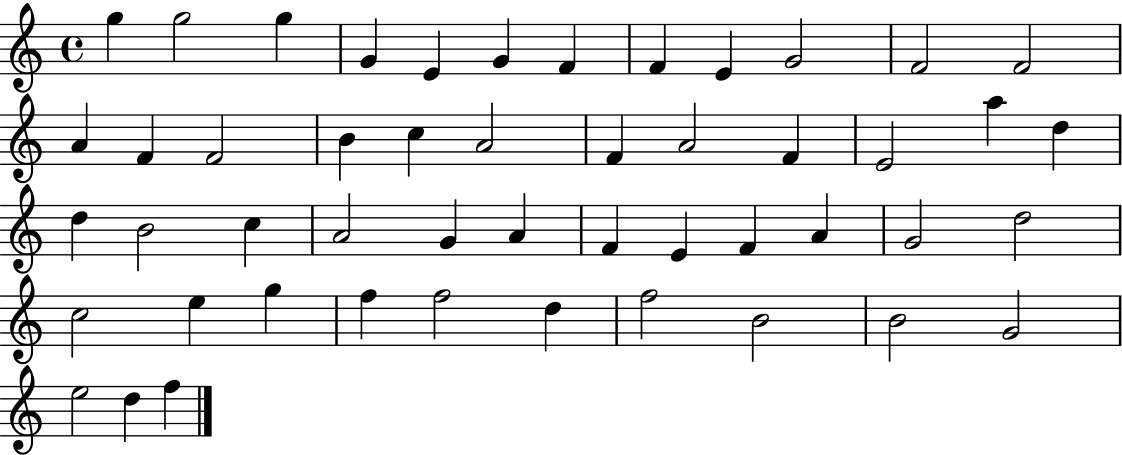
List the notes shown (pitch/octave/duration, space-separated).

G5/q G5/h G5/q G4/q E4/q G4/q F4/q F4/q E4/q G4/h F4/h F4/h A4/q F4/q F4/h B4/q C5/q A4/h F4/q A4/h F4/q E4/h A5/q D5/q D5/q B4/h C5/q A4/h G4/q A4/q F4/q E4/q F4/q A4/q G4/h D5/h C5/h E5/q G5/q F5/q F5/h D5/q F5/h B4/h B4/h G4/h E5/h D5/q F5/q